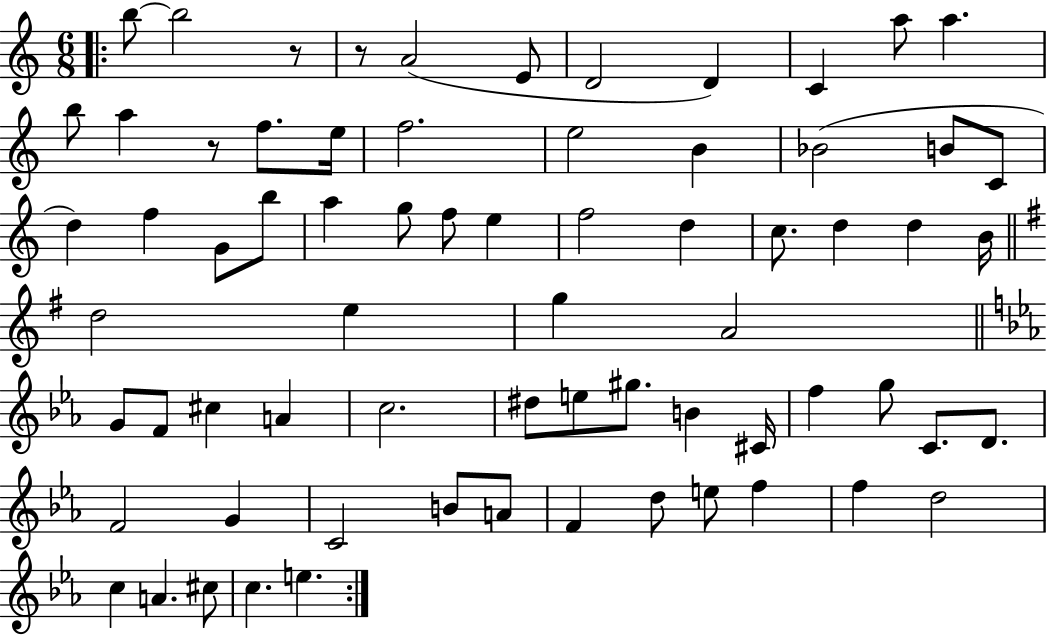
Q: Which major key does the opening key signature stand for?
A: C major